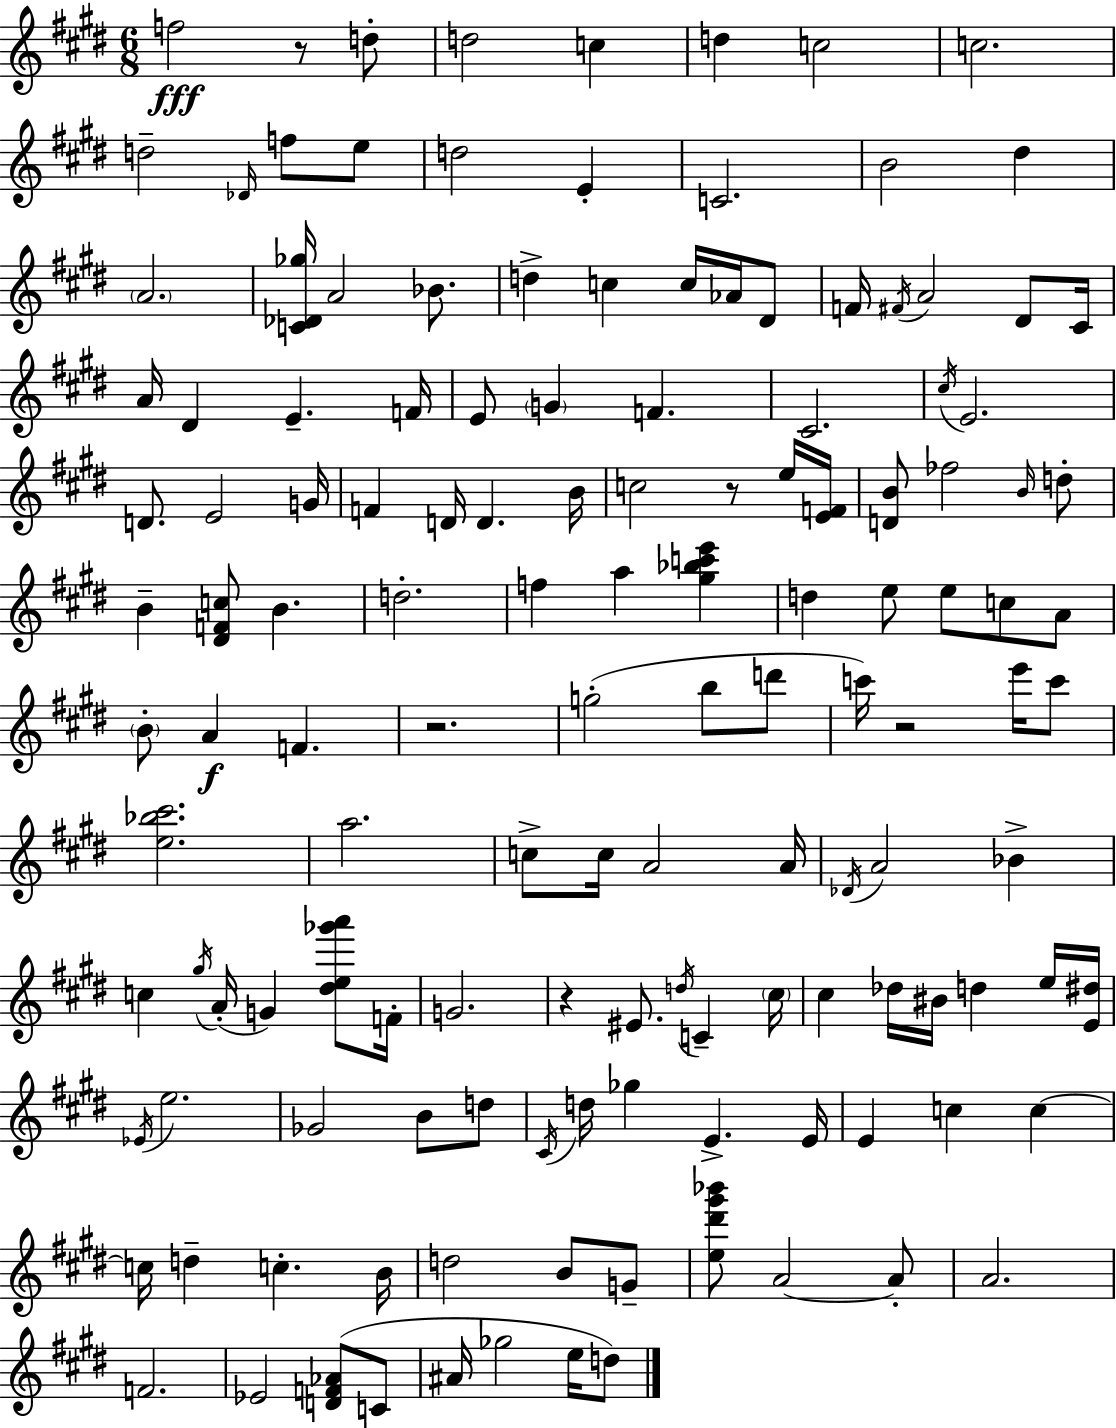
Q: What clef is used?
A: treble